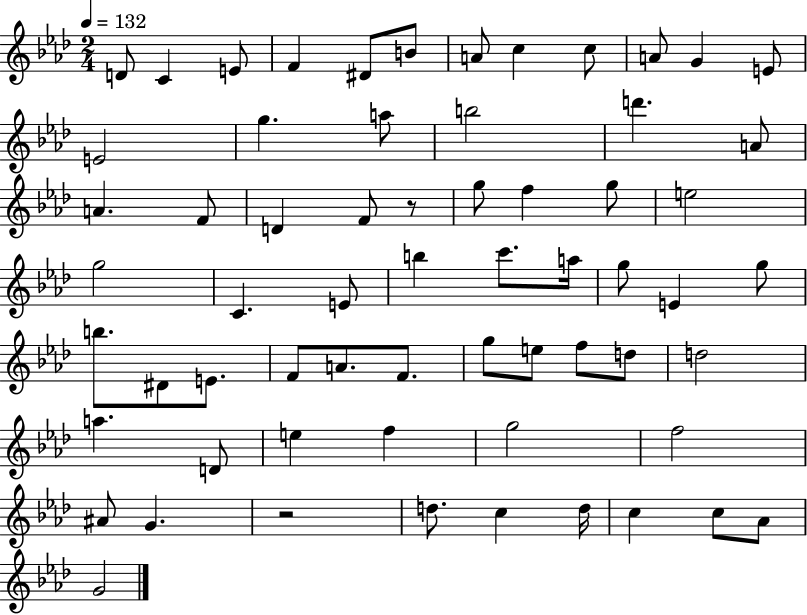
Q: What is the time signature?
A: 2/4